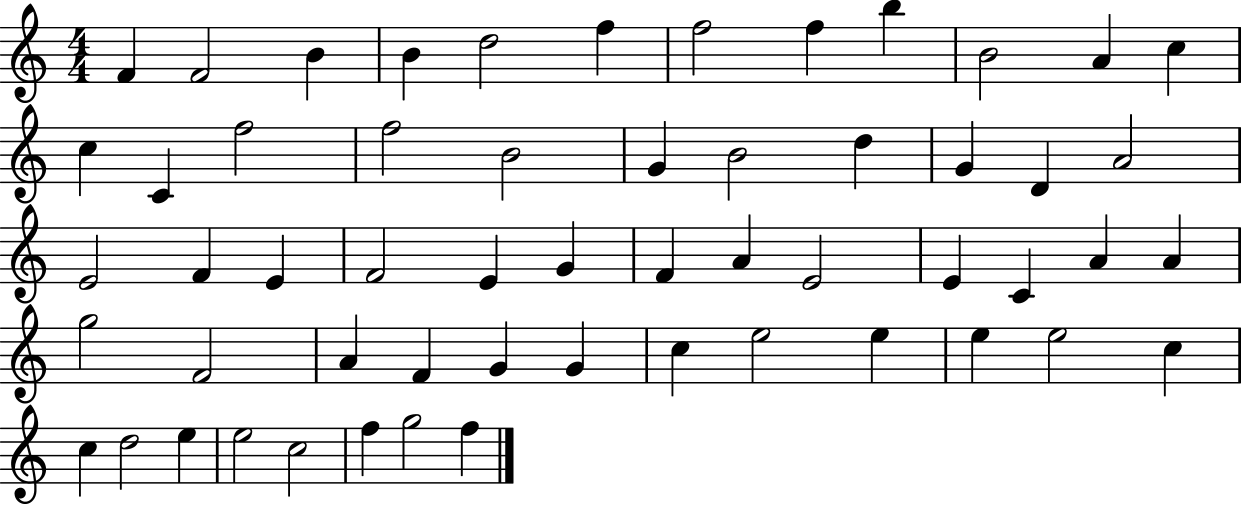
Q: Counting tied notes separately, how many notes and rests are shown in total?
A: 56